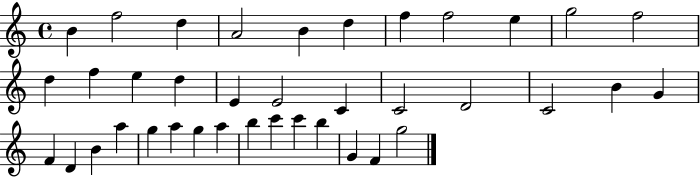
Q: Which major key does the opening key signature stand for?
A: C major